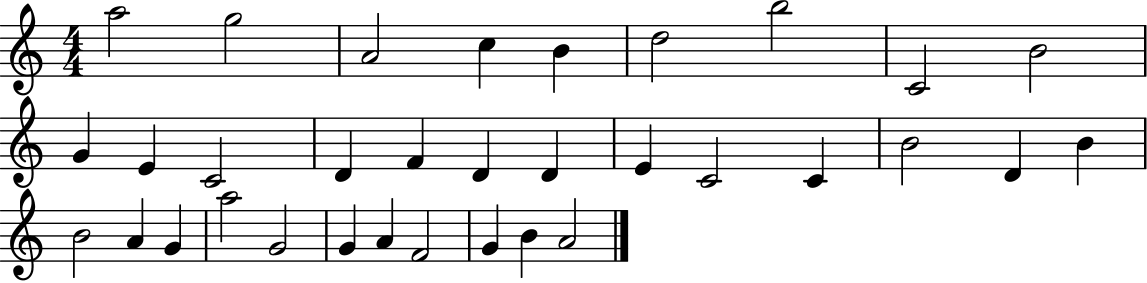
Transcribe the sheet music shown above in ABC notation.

X:1
T:
M:4/4
L:1/8
K:C
a4 g4 | A4 c2 B2 | d4 b4 | C4 B4 |
G2 E2 C4 | D2 F2 D2 D2 | E2 C4 C2 | B4 D2 B2 |
B4 A2 G2 | a4 G4 | G2 A2 F4 | G2 B2 A4 |]